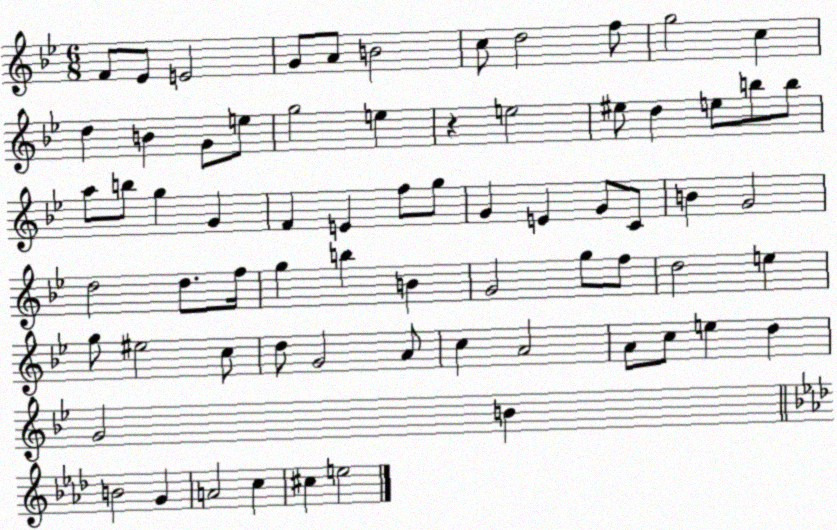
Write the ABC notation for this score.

X:1
T:
M:6/8
L:1/8
K:Bb
F E =E4 | G A =B4 | c d4 f | g4 c2 |
d2 =B2 G =e | g4 =e2 | z2 =e4 | ^e d2 =e =b =b |
a =b g2 G2 | F2 =E2 f g | G2 =E2 G C | =B2 G4 |
d4 d3/2 f/2 | g2 =b2 =B2 | G4 g f | d4 =e2 |
g ^e4 c | d G4 A | c2 A4 | A c =e2 d2 |
G4 =B2 ||
K:Ab
=B4 G2 | =A4 c2 | ^c2 =e4 |]